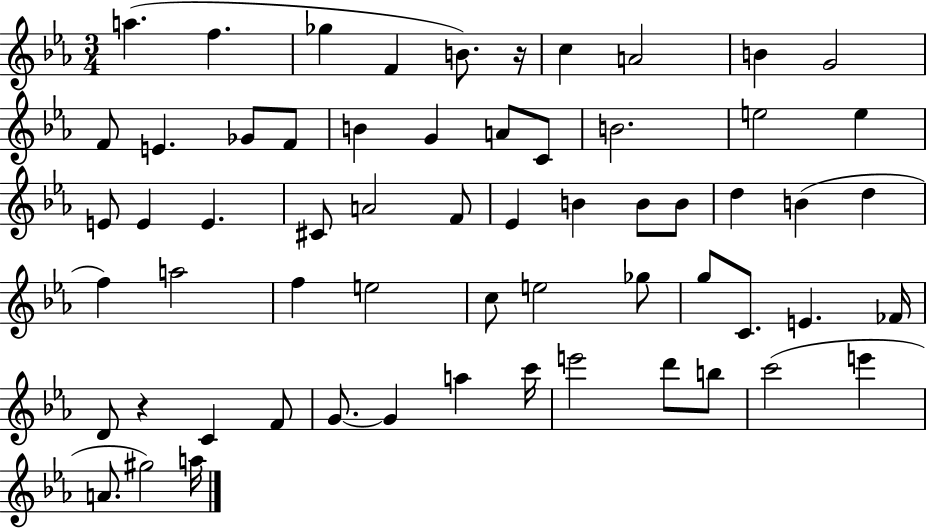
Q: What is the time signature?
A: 3/4